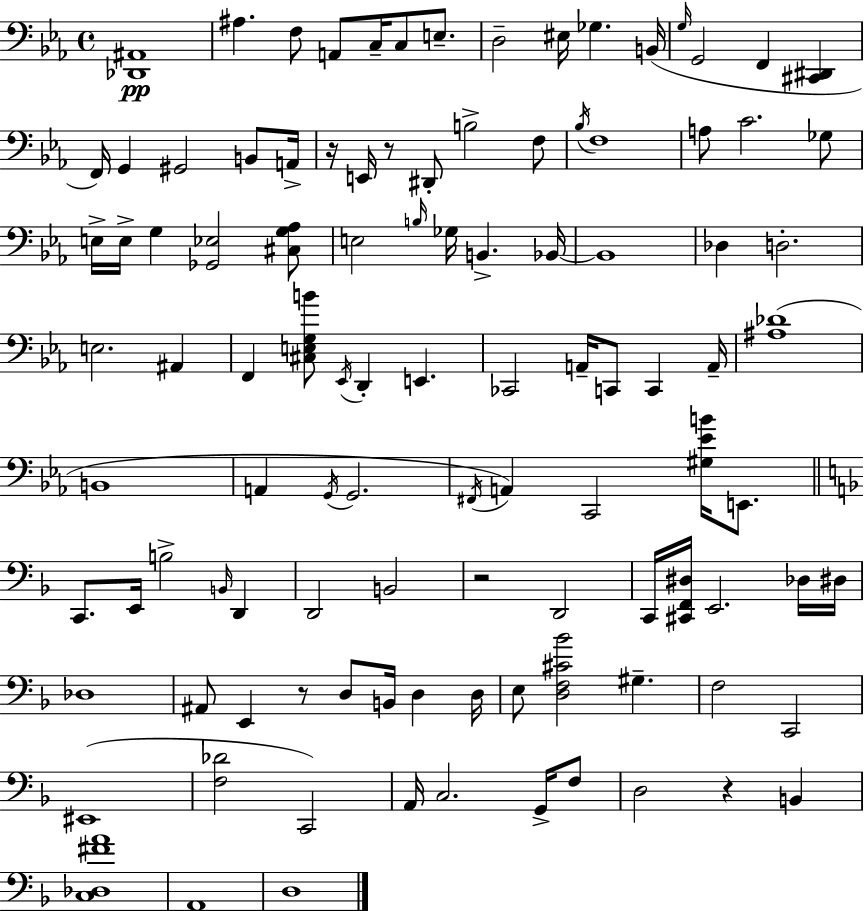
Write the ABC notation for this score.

X:1
T:
M:C
L:1/8
K:Eb clef=bass
!pp![_D,,^A,,]8 | ^A,3 F, =A,, !tenuto!C,/2 C, !tenuto!=E,3/2 | !tenuto!D,4 ^E,/2 _G,3 (=B,,/2 | {G,/2} G,,4 F,,2 [^C,,^D,,]2 |
F,,/2) G,,2 ^G,,4 =B,, !accent!=A,,/2 | z/2 =E,,/2 z .^D,, !accent!=B,4 F, | {/B,/2} F,8 | =A, C6 _G, |
!accent!=E,/2 !accent!=E,/2 G,2 [_G,,_E,]4 [^C,=G,A,] | =E,4 {=B,/2} _G,/2 !accent!=B,,3 _B,,/2- | B,,8 | _D,2 .=D,6 |
=E,6 ^A,,2 | F,,2 [^C,=E,G,=B] {/_E,,/2} .D,,2 =E,,3 | _C,,4 !tenuto!=A,,/2 =C,, =C,,2 !tenuto!=A,,/2 | ([^A,_D]8 |
=B,,8 | =A,,2 {/G,,/2} G,,6 | {/^F,,/2} =A,,2) C,,4 [^G,E=B]/2 =E,,3/2 ||
K:F clef=bass
C,,3/2 E,,/2 !accent!=B,4 {=B,,/2} D,,2 | D,,4 =B,,4 | z4 D,,4 | C,,/2 [^C,,F,,^D,]/2 E,,6 _D,/2 ^D,/2 |
_D,8 | ^A,, E,,2 z D, =B,,/2 D,2 D,/2 | E, [D,F,^CB]4 !tenuto!^G,3 | F,4 C,,4 |
(^E,,8 | [F,_D]4 C,,4) | A,,/2 C,6 !accent!G,,/2 F, | D,4 z2 =B,,2 |
[C,_D,^FA]8 | A,,8 | D,8 |]